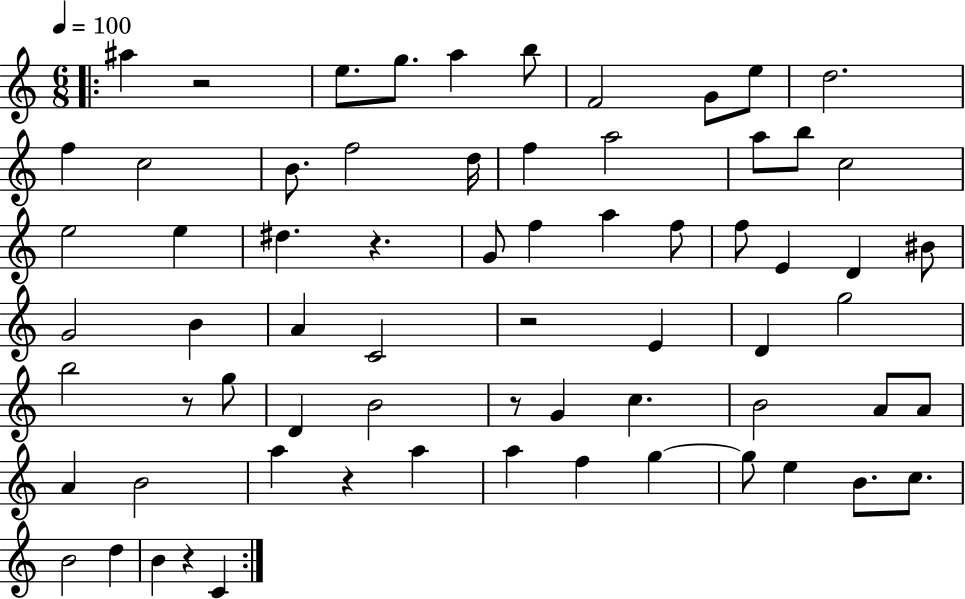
A#5/q R/h E5/e. G5/e. A5/q B5/e F4/h G4/e E5/e D5/h. F5/q C5/h B4/e. F5/h D5/s F5/q A5/h A5/e B5/e C5/h E5/h E5/q D#5/q. R/q. G4/e F5/q A5/q F5/e F5/e E4/q D4/q B#4/e G4/h B4/q A4/q C4/h R/h E4/q D4/q G5/h B5/h R/e G5/e D4/q B4/h R/e G4/q C5/q. B4/h A4/e A4/e A4/q B4/h A5/q R/q A5/q A5/q F5/q G5/q G5/e E5/q B4/e. C5/e. B4/h D5/q B4/q R/q C4/q